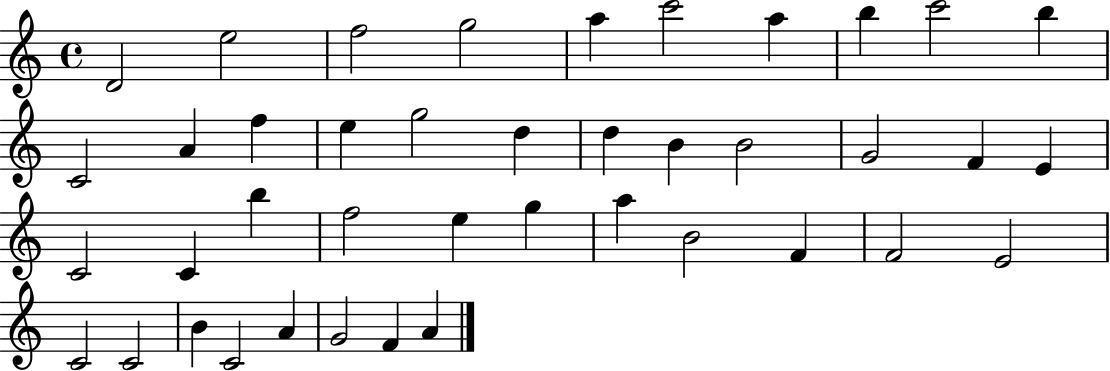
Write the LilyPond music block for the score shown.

{
  \clef treble
  \time 4/4
  \defaultTimeSignature
  \key c \major
  d'2 e''2 | f''2 g''2 | a''4 c'''2 a''4 | b''4 c'''2 b''4 | \break c'2 a'4 f''4 | e''4 g''2 d''4 | d''4 b'4 b'2 | g'2 f'4 e'4 | \break c'2 c'4 b''4 | f''2 e''4 g''4 | a''4 b'2 f'4 | f'2 e'2 | \break c'2 c'2 | b'4 c'2 a'4 | g'2 f'4 a'4 | \bar "|."
}